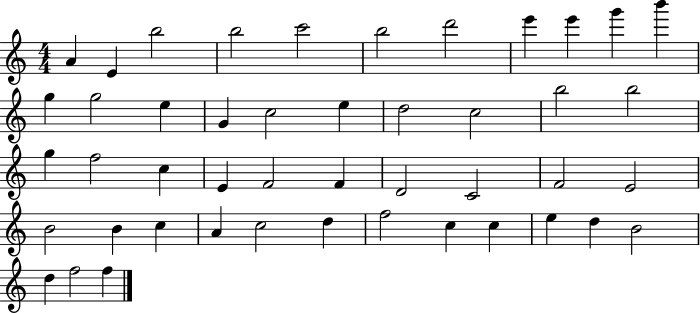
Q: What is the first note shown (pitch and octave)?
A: A4